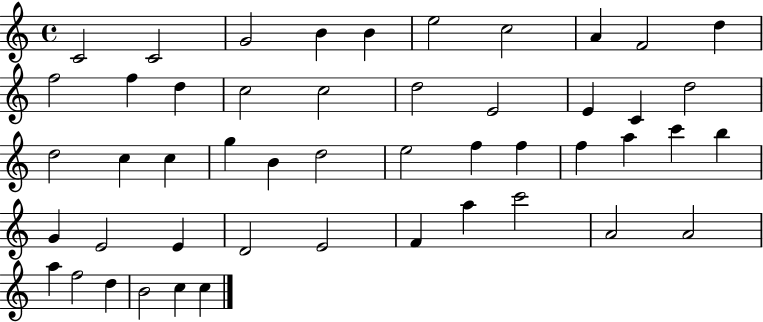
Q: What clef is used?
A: treble